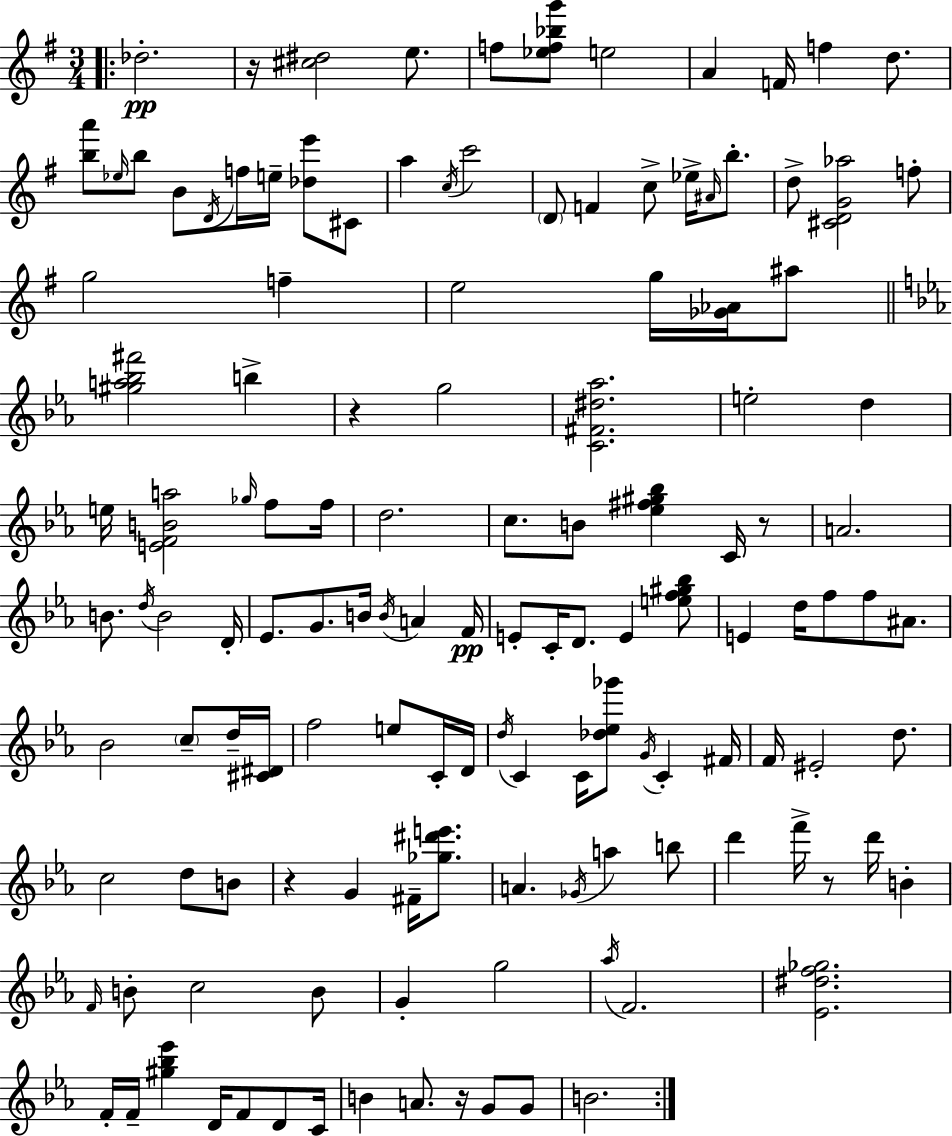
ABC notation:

X:1
T:
M:3/4
L:1/8
K:G
|: !pp!._d6 | z/2 [^c^d]4 e3/2 | =f [_e=f_bg'] =e4 | A2 =F/2 =f2 d3/2 |
[ba'] {_e/2} b B {/D/2} =f/2 !tenuto!=e/2 [_d=e'] ^C | a2 {/c/2} c'4 | D =F2 !accent!c !accent!_e/2 {^A/2} .b3/2 | !accent!d [^CDG_a]4 .=f |
g4 !tenuto!=f2 | e4 g/2 [_G_A]/2 ^a ||
K:Eb
[^g=ab^f']4 !accent!=b2 | z2 g4 | [C^F^da]6 | .=e4 d2 |
=e/2 [=EF=B=a]4 {_g/2} f f/2 | d6 | c3/2 =B [e^f^g_b]2 C/2 z | =A6 |
=B3/2 {/d/2} =B4 .D/2 | E3/2 G3/2 =B/2 {/=B/2} =A2 !pp!F/2 | .=E .C/2 D3/2 =E2 [=ef^gb] | =E2 d/2 f f ^A3/2 |
B4 !tenuto!c !tenuto!d/2 [^C^D]/2 | f4 =e .C/2 D/2 | {/d/2} C2 C/2 [_de_g'] {/=G/2} .C2 ^F/2 | F/2 .^E4 d3/2 |
c4 d =B | z2 G2 !tenuto!^F/2 [_g^d'=e']3/2 | =A3 {/_G/2} =a2 =b | d'2 !accent!f'/2 z d'/2 .=B2 |
{F/2} .=B c4 =B | .G2 g4 | {/a/2} F6 | [E^df_g]6 |
.F/2 !tenuto!F/2 [^gbe']2 D/2 F D C/2 | =B2 =A3/2 z/2 G G | =B6 :|